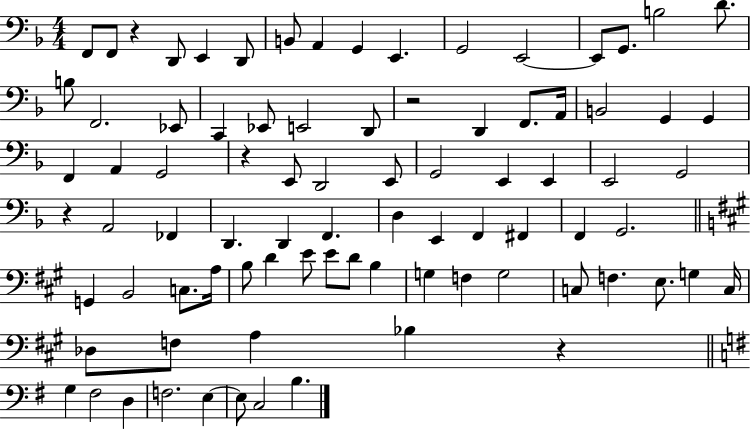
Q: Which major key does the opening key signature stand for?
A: F major